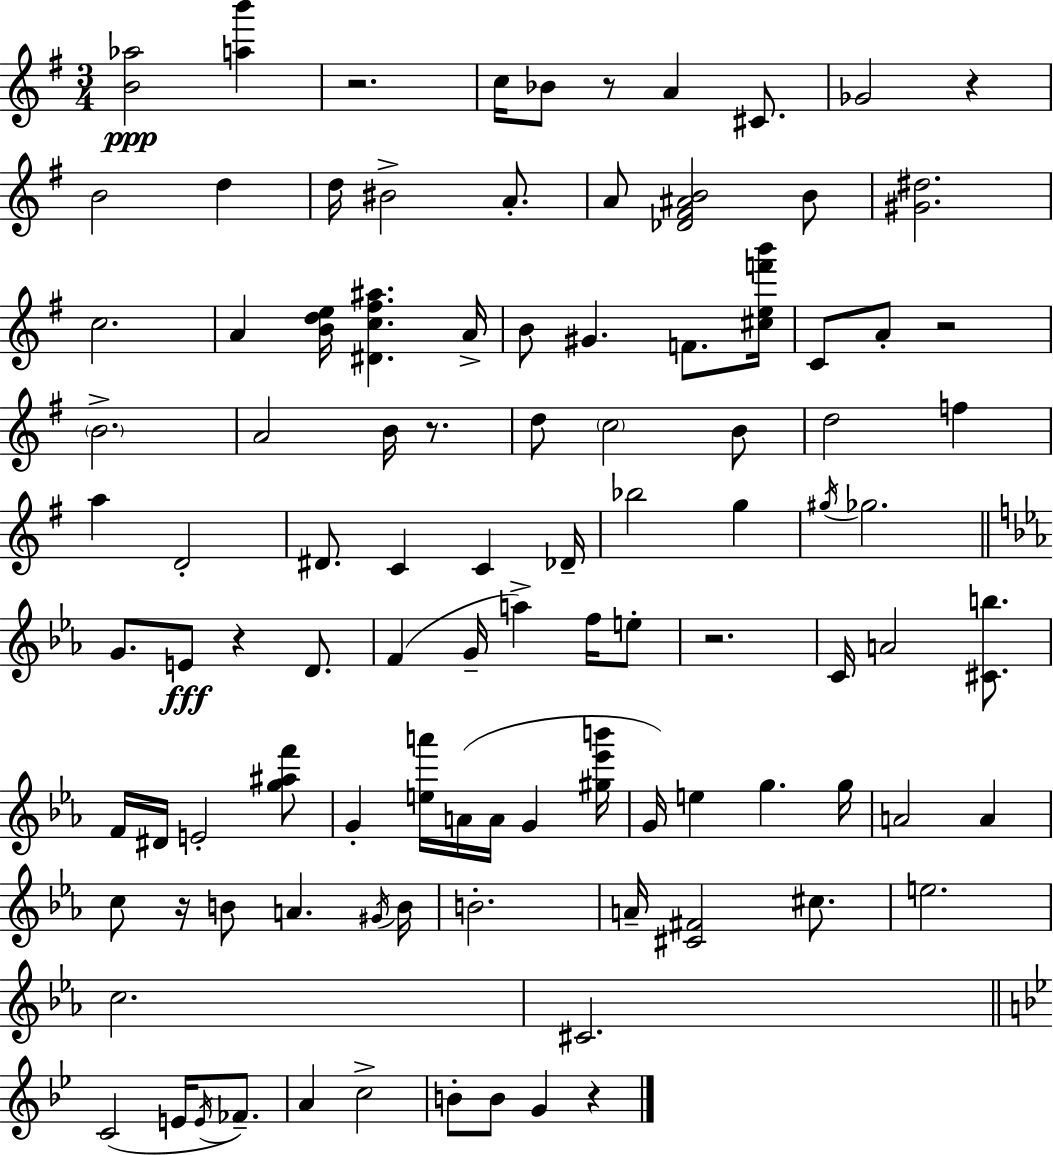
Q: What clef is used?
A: treble